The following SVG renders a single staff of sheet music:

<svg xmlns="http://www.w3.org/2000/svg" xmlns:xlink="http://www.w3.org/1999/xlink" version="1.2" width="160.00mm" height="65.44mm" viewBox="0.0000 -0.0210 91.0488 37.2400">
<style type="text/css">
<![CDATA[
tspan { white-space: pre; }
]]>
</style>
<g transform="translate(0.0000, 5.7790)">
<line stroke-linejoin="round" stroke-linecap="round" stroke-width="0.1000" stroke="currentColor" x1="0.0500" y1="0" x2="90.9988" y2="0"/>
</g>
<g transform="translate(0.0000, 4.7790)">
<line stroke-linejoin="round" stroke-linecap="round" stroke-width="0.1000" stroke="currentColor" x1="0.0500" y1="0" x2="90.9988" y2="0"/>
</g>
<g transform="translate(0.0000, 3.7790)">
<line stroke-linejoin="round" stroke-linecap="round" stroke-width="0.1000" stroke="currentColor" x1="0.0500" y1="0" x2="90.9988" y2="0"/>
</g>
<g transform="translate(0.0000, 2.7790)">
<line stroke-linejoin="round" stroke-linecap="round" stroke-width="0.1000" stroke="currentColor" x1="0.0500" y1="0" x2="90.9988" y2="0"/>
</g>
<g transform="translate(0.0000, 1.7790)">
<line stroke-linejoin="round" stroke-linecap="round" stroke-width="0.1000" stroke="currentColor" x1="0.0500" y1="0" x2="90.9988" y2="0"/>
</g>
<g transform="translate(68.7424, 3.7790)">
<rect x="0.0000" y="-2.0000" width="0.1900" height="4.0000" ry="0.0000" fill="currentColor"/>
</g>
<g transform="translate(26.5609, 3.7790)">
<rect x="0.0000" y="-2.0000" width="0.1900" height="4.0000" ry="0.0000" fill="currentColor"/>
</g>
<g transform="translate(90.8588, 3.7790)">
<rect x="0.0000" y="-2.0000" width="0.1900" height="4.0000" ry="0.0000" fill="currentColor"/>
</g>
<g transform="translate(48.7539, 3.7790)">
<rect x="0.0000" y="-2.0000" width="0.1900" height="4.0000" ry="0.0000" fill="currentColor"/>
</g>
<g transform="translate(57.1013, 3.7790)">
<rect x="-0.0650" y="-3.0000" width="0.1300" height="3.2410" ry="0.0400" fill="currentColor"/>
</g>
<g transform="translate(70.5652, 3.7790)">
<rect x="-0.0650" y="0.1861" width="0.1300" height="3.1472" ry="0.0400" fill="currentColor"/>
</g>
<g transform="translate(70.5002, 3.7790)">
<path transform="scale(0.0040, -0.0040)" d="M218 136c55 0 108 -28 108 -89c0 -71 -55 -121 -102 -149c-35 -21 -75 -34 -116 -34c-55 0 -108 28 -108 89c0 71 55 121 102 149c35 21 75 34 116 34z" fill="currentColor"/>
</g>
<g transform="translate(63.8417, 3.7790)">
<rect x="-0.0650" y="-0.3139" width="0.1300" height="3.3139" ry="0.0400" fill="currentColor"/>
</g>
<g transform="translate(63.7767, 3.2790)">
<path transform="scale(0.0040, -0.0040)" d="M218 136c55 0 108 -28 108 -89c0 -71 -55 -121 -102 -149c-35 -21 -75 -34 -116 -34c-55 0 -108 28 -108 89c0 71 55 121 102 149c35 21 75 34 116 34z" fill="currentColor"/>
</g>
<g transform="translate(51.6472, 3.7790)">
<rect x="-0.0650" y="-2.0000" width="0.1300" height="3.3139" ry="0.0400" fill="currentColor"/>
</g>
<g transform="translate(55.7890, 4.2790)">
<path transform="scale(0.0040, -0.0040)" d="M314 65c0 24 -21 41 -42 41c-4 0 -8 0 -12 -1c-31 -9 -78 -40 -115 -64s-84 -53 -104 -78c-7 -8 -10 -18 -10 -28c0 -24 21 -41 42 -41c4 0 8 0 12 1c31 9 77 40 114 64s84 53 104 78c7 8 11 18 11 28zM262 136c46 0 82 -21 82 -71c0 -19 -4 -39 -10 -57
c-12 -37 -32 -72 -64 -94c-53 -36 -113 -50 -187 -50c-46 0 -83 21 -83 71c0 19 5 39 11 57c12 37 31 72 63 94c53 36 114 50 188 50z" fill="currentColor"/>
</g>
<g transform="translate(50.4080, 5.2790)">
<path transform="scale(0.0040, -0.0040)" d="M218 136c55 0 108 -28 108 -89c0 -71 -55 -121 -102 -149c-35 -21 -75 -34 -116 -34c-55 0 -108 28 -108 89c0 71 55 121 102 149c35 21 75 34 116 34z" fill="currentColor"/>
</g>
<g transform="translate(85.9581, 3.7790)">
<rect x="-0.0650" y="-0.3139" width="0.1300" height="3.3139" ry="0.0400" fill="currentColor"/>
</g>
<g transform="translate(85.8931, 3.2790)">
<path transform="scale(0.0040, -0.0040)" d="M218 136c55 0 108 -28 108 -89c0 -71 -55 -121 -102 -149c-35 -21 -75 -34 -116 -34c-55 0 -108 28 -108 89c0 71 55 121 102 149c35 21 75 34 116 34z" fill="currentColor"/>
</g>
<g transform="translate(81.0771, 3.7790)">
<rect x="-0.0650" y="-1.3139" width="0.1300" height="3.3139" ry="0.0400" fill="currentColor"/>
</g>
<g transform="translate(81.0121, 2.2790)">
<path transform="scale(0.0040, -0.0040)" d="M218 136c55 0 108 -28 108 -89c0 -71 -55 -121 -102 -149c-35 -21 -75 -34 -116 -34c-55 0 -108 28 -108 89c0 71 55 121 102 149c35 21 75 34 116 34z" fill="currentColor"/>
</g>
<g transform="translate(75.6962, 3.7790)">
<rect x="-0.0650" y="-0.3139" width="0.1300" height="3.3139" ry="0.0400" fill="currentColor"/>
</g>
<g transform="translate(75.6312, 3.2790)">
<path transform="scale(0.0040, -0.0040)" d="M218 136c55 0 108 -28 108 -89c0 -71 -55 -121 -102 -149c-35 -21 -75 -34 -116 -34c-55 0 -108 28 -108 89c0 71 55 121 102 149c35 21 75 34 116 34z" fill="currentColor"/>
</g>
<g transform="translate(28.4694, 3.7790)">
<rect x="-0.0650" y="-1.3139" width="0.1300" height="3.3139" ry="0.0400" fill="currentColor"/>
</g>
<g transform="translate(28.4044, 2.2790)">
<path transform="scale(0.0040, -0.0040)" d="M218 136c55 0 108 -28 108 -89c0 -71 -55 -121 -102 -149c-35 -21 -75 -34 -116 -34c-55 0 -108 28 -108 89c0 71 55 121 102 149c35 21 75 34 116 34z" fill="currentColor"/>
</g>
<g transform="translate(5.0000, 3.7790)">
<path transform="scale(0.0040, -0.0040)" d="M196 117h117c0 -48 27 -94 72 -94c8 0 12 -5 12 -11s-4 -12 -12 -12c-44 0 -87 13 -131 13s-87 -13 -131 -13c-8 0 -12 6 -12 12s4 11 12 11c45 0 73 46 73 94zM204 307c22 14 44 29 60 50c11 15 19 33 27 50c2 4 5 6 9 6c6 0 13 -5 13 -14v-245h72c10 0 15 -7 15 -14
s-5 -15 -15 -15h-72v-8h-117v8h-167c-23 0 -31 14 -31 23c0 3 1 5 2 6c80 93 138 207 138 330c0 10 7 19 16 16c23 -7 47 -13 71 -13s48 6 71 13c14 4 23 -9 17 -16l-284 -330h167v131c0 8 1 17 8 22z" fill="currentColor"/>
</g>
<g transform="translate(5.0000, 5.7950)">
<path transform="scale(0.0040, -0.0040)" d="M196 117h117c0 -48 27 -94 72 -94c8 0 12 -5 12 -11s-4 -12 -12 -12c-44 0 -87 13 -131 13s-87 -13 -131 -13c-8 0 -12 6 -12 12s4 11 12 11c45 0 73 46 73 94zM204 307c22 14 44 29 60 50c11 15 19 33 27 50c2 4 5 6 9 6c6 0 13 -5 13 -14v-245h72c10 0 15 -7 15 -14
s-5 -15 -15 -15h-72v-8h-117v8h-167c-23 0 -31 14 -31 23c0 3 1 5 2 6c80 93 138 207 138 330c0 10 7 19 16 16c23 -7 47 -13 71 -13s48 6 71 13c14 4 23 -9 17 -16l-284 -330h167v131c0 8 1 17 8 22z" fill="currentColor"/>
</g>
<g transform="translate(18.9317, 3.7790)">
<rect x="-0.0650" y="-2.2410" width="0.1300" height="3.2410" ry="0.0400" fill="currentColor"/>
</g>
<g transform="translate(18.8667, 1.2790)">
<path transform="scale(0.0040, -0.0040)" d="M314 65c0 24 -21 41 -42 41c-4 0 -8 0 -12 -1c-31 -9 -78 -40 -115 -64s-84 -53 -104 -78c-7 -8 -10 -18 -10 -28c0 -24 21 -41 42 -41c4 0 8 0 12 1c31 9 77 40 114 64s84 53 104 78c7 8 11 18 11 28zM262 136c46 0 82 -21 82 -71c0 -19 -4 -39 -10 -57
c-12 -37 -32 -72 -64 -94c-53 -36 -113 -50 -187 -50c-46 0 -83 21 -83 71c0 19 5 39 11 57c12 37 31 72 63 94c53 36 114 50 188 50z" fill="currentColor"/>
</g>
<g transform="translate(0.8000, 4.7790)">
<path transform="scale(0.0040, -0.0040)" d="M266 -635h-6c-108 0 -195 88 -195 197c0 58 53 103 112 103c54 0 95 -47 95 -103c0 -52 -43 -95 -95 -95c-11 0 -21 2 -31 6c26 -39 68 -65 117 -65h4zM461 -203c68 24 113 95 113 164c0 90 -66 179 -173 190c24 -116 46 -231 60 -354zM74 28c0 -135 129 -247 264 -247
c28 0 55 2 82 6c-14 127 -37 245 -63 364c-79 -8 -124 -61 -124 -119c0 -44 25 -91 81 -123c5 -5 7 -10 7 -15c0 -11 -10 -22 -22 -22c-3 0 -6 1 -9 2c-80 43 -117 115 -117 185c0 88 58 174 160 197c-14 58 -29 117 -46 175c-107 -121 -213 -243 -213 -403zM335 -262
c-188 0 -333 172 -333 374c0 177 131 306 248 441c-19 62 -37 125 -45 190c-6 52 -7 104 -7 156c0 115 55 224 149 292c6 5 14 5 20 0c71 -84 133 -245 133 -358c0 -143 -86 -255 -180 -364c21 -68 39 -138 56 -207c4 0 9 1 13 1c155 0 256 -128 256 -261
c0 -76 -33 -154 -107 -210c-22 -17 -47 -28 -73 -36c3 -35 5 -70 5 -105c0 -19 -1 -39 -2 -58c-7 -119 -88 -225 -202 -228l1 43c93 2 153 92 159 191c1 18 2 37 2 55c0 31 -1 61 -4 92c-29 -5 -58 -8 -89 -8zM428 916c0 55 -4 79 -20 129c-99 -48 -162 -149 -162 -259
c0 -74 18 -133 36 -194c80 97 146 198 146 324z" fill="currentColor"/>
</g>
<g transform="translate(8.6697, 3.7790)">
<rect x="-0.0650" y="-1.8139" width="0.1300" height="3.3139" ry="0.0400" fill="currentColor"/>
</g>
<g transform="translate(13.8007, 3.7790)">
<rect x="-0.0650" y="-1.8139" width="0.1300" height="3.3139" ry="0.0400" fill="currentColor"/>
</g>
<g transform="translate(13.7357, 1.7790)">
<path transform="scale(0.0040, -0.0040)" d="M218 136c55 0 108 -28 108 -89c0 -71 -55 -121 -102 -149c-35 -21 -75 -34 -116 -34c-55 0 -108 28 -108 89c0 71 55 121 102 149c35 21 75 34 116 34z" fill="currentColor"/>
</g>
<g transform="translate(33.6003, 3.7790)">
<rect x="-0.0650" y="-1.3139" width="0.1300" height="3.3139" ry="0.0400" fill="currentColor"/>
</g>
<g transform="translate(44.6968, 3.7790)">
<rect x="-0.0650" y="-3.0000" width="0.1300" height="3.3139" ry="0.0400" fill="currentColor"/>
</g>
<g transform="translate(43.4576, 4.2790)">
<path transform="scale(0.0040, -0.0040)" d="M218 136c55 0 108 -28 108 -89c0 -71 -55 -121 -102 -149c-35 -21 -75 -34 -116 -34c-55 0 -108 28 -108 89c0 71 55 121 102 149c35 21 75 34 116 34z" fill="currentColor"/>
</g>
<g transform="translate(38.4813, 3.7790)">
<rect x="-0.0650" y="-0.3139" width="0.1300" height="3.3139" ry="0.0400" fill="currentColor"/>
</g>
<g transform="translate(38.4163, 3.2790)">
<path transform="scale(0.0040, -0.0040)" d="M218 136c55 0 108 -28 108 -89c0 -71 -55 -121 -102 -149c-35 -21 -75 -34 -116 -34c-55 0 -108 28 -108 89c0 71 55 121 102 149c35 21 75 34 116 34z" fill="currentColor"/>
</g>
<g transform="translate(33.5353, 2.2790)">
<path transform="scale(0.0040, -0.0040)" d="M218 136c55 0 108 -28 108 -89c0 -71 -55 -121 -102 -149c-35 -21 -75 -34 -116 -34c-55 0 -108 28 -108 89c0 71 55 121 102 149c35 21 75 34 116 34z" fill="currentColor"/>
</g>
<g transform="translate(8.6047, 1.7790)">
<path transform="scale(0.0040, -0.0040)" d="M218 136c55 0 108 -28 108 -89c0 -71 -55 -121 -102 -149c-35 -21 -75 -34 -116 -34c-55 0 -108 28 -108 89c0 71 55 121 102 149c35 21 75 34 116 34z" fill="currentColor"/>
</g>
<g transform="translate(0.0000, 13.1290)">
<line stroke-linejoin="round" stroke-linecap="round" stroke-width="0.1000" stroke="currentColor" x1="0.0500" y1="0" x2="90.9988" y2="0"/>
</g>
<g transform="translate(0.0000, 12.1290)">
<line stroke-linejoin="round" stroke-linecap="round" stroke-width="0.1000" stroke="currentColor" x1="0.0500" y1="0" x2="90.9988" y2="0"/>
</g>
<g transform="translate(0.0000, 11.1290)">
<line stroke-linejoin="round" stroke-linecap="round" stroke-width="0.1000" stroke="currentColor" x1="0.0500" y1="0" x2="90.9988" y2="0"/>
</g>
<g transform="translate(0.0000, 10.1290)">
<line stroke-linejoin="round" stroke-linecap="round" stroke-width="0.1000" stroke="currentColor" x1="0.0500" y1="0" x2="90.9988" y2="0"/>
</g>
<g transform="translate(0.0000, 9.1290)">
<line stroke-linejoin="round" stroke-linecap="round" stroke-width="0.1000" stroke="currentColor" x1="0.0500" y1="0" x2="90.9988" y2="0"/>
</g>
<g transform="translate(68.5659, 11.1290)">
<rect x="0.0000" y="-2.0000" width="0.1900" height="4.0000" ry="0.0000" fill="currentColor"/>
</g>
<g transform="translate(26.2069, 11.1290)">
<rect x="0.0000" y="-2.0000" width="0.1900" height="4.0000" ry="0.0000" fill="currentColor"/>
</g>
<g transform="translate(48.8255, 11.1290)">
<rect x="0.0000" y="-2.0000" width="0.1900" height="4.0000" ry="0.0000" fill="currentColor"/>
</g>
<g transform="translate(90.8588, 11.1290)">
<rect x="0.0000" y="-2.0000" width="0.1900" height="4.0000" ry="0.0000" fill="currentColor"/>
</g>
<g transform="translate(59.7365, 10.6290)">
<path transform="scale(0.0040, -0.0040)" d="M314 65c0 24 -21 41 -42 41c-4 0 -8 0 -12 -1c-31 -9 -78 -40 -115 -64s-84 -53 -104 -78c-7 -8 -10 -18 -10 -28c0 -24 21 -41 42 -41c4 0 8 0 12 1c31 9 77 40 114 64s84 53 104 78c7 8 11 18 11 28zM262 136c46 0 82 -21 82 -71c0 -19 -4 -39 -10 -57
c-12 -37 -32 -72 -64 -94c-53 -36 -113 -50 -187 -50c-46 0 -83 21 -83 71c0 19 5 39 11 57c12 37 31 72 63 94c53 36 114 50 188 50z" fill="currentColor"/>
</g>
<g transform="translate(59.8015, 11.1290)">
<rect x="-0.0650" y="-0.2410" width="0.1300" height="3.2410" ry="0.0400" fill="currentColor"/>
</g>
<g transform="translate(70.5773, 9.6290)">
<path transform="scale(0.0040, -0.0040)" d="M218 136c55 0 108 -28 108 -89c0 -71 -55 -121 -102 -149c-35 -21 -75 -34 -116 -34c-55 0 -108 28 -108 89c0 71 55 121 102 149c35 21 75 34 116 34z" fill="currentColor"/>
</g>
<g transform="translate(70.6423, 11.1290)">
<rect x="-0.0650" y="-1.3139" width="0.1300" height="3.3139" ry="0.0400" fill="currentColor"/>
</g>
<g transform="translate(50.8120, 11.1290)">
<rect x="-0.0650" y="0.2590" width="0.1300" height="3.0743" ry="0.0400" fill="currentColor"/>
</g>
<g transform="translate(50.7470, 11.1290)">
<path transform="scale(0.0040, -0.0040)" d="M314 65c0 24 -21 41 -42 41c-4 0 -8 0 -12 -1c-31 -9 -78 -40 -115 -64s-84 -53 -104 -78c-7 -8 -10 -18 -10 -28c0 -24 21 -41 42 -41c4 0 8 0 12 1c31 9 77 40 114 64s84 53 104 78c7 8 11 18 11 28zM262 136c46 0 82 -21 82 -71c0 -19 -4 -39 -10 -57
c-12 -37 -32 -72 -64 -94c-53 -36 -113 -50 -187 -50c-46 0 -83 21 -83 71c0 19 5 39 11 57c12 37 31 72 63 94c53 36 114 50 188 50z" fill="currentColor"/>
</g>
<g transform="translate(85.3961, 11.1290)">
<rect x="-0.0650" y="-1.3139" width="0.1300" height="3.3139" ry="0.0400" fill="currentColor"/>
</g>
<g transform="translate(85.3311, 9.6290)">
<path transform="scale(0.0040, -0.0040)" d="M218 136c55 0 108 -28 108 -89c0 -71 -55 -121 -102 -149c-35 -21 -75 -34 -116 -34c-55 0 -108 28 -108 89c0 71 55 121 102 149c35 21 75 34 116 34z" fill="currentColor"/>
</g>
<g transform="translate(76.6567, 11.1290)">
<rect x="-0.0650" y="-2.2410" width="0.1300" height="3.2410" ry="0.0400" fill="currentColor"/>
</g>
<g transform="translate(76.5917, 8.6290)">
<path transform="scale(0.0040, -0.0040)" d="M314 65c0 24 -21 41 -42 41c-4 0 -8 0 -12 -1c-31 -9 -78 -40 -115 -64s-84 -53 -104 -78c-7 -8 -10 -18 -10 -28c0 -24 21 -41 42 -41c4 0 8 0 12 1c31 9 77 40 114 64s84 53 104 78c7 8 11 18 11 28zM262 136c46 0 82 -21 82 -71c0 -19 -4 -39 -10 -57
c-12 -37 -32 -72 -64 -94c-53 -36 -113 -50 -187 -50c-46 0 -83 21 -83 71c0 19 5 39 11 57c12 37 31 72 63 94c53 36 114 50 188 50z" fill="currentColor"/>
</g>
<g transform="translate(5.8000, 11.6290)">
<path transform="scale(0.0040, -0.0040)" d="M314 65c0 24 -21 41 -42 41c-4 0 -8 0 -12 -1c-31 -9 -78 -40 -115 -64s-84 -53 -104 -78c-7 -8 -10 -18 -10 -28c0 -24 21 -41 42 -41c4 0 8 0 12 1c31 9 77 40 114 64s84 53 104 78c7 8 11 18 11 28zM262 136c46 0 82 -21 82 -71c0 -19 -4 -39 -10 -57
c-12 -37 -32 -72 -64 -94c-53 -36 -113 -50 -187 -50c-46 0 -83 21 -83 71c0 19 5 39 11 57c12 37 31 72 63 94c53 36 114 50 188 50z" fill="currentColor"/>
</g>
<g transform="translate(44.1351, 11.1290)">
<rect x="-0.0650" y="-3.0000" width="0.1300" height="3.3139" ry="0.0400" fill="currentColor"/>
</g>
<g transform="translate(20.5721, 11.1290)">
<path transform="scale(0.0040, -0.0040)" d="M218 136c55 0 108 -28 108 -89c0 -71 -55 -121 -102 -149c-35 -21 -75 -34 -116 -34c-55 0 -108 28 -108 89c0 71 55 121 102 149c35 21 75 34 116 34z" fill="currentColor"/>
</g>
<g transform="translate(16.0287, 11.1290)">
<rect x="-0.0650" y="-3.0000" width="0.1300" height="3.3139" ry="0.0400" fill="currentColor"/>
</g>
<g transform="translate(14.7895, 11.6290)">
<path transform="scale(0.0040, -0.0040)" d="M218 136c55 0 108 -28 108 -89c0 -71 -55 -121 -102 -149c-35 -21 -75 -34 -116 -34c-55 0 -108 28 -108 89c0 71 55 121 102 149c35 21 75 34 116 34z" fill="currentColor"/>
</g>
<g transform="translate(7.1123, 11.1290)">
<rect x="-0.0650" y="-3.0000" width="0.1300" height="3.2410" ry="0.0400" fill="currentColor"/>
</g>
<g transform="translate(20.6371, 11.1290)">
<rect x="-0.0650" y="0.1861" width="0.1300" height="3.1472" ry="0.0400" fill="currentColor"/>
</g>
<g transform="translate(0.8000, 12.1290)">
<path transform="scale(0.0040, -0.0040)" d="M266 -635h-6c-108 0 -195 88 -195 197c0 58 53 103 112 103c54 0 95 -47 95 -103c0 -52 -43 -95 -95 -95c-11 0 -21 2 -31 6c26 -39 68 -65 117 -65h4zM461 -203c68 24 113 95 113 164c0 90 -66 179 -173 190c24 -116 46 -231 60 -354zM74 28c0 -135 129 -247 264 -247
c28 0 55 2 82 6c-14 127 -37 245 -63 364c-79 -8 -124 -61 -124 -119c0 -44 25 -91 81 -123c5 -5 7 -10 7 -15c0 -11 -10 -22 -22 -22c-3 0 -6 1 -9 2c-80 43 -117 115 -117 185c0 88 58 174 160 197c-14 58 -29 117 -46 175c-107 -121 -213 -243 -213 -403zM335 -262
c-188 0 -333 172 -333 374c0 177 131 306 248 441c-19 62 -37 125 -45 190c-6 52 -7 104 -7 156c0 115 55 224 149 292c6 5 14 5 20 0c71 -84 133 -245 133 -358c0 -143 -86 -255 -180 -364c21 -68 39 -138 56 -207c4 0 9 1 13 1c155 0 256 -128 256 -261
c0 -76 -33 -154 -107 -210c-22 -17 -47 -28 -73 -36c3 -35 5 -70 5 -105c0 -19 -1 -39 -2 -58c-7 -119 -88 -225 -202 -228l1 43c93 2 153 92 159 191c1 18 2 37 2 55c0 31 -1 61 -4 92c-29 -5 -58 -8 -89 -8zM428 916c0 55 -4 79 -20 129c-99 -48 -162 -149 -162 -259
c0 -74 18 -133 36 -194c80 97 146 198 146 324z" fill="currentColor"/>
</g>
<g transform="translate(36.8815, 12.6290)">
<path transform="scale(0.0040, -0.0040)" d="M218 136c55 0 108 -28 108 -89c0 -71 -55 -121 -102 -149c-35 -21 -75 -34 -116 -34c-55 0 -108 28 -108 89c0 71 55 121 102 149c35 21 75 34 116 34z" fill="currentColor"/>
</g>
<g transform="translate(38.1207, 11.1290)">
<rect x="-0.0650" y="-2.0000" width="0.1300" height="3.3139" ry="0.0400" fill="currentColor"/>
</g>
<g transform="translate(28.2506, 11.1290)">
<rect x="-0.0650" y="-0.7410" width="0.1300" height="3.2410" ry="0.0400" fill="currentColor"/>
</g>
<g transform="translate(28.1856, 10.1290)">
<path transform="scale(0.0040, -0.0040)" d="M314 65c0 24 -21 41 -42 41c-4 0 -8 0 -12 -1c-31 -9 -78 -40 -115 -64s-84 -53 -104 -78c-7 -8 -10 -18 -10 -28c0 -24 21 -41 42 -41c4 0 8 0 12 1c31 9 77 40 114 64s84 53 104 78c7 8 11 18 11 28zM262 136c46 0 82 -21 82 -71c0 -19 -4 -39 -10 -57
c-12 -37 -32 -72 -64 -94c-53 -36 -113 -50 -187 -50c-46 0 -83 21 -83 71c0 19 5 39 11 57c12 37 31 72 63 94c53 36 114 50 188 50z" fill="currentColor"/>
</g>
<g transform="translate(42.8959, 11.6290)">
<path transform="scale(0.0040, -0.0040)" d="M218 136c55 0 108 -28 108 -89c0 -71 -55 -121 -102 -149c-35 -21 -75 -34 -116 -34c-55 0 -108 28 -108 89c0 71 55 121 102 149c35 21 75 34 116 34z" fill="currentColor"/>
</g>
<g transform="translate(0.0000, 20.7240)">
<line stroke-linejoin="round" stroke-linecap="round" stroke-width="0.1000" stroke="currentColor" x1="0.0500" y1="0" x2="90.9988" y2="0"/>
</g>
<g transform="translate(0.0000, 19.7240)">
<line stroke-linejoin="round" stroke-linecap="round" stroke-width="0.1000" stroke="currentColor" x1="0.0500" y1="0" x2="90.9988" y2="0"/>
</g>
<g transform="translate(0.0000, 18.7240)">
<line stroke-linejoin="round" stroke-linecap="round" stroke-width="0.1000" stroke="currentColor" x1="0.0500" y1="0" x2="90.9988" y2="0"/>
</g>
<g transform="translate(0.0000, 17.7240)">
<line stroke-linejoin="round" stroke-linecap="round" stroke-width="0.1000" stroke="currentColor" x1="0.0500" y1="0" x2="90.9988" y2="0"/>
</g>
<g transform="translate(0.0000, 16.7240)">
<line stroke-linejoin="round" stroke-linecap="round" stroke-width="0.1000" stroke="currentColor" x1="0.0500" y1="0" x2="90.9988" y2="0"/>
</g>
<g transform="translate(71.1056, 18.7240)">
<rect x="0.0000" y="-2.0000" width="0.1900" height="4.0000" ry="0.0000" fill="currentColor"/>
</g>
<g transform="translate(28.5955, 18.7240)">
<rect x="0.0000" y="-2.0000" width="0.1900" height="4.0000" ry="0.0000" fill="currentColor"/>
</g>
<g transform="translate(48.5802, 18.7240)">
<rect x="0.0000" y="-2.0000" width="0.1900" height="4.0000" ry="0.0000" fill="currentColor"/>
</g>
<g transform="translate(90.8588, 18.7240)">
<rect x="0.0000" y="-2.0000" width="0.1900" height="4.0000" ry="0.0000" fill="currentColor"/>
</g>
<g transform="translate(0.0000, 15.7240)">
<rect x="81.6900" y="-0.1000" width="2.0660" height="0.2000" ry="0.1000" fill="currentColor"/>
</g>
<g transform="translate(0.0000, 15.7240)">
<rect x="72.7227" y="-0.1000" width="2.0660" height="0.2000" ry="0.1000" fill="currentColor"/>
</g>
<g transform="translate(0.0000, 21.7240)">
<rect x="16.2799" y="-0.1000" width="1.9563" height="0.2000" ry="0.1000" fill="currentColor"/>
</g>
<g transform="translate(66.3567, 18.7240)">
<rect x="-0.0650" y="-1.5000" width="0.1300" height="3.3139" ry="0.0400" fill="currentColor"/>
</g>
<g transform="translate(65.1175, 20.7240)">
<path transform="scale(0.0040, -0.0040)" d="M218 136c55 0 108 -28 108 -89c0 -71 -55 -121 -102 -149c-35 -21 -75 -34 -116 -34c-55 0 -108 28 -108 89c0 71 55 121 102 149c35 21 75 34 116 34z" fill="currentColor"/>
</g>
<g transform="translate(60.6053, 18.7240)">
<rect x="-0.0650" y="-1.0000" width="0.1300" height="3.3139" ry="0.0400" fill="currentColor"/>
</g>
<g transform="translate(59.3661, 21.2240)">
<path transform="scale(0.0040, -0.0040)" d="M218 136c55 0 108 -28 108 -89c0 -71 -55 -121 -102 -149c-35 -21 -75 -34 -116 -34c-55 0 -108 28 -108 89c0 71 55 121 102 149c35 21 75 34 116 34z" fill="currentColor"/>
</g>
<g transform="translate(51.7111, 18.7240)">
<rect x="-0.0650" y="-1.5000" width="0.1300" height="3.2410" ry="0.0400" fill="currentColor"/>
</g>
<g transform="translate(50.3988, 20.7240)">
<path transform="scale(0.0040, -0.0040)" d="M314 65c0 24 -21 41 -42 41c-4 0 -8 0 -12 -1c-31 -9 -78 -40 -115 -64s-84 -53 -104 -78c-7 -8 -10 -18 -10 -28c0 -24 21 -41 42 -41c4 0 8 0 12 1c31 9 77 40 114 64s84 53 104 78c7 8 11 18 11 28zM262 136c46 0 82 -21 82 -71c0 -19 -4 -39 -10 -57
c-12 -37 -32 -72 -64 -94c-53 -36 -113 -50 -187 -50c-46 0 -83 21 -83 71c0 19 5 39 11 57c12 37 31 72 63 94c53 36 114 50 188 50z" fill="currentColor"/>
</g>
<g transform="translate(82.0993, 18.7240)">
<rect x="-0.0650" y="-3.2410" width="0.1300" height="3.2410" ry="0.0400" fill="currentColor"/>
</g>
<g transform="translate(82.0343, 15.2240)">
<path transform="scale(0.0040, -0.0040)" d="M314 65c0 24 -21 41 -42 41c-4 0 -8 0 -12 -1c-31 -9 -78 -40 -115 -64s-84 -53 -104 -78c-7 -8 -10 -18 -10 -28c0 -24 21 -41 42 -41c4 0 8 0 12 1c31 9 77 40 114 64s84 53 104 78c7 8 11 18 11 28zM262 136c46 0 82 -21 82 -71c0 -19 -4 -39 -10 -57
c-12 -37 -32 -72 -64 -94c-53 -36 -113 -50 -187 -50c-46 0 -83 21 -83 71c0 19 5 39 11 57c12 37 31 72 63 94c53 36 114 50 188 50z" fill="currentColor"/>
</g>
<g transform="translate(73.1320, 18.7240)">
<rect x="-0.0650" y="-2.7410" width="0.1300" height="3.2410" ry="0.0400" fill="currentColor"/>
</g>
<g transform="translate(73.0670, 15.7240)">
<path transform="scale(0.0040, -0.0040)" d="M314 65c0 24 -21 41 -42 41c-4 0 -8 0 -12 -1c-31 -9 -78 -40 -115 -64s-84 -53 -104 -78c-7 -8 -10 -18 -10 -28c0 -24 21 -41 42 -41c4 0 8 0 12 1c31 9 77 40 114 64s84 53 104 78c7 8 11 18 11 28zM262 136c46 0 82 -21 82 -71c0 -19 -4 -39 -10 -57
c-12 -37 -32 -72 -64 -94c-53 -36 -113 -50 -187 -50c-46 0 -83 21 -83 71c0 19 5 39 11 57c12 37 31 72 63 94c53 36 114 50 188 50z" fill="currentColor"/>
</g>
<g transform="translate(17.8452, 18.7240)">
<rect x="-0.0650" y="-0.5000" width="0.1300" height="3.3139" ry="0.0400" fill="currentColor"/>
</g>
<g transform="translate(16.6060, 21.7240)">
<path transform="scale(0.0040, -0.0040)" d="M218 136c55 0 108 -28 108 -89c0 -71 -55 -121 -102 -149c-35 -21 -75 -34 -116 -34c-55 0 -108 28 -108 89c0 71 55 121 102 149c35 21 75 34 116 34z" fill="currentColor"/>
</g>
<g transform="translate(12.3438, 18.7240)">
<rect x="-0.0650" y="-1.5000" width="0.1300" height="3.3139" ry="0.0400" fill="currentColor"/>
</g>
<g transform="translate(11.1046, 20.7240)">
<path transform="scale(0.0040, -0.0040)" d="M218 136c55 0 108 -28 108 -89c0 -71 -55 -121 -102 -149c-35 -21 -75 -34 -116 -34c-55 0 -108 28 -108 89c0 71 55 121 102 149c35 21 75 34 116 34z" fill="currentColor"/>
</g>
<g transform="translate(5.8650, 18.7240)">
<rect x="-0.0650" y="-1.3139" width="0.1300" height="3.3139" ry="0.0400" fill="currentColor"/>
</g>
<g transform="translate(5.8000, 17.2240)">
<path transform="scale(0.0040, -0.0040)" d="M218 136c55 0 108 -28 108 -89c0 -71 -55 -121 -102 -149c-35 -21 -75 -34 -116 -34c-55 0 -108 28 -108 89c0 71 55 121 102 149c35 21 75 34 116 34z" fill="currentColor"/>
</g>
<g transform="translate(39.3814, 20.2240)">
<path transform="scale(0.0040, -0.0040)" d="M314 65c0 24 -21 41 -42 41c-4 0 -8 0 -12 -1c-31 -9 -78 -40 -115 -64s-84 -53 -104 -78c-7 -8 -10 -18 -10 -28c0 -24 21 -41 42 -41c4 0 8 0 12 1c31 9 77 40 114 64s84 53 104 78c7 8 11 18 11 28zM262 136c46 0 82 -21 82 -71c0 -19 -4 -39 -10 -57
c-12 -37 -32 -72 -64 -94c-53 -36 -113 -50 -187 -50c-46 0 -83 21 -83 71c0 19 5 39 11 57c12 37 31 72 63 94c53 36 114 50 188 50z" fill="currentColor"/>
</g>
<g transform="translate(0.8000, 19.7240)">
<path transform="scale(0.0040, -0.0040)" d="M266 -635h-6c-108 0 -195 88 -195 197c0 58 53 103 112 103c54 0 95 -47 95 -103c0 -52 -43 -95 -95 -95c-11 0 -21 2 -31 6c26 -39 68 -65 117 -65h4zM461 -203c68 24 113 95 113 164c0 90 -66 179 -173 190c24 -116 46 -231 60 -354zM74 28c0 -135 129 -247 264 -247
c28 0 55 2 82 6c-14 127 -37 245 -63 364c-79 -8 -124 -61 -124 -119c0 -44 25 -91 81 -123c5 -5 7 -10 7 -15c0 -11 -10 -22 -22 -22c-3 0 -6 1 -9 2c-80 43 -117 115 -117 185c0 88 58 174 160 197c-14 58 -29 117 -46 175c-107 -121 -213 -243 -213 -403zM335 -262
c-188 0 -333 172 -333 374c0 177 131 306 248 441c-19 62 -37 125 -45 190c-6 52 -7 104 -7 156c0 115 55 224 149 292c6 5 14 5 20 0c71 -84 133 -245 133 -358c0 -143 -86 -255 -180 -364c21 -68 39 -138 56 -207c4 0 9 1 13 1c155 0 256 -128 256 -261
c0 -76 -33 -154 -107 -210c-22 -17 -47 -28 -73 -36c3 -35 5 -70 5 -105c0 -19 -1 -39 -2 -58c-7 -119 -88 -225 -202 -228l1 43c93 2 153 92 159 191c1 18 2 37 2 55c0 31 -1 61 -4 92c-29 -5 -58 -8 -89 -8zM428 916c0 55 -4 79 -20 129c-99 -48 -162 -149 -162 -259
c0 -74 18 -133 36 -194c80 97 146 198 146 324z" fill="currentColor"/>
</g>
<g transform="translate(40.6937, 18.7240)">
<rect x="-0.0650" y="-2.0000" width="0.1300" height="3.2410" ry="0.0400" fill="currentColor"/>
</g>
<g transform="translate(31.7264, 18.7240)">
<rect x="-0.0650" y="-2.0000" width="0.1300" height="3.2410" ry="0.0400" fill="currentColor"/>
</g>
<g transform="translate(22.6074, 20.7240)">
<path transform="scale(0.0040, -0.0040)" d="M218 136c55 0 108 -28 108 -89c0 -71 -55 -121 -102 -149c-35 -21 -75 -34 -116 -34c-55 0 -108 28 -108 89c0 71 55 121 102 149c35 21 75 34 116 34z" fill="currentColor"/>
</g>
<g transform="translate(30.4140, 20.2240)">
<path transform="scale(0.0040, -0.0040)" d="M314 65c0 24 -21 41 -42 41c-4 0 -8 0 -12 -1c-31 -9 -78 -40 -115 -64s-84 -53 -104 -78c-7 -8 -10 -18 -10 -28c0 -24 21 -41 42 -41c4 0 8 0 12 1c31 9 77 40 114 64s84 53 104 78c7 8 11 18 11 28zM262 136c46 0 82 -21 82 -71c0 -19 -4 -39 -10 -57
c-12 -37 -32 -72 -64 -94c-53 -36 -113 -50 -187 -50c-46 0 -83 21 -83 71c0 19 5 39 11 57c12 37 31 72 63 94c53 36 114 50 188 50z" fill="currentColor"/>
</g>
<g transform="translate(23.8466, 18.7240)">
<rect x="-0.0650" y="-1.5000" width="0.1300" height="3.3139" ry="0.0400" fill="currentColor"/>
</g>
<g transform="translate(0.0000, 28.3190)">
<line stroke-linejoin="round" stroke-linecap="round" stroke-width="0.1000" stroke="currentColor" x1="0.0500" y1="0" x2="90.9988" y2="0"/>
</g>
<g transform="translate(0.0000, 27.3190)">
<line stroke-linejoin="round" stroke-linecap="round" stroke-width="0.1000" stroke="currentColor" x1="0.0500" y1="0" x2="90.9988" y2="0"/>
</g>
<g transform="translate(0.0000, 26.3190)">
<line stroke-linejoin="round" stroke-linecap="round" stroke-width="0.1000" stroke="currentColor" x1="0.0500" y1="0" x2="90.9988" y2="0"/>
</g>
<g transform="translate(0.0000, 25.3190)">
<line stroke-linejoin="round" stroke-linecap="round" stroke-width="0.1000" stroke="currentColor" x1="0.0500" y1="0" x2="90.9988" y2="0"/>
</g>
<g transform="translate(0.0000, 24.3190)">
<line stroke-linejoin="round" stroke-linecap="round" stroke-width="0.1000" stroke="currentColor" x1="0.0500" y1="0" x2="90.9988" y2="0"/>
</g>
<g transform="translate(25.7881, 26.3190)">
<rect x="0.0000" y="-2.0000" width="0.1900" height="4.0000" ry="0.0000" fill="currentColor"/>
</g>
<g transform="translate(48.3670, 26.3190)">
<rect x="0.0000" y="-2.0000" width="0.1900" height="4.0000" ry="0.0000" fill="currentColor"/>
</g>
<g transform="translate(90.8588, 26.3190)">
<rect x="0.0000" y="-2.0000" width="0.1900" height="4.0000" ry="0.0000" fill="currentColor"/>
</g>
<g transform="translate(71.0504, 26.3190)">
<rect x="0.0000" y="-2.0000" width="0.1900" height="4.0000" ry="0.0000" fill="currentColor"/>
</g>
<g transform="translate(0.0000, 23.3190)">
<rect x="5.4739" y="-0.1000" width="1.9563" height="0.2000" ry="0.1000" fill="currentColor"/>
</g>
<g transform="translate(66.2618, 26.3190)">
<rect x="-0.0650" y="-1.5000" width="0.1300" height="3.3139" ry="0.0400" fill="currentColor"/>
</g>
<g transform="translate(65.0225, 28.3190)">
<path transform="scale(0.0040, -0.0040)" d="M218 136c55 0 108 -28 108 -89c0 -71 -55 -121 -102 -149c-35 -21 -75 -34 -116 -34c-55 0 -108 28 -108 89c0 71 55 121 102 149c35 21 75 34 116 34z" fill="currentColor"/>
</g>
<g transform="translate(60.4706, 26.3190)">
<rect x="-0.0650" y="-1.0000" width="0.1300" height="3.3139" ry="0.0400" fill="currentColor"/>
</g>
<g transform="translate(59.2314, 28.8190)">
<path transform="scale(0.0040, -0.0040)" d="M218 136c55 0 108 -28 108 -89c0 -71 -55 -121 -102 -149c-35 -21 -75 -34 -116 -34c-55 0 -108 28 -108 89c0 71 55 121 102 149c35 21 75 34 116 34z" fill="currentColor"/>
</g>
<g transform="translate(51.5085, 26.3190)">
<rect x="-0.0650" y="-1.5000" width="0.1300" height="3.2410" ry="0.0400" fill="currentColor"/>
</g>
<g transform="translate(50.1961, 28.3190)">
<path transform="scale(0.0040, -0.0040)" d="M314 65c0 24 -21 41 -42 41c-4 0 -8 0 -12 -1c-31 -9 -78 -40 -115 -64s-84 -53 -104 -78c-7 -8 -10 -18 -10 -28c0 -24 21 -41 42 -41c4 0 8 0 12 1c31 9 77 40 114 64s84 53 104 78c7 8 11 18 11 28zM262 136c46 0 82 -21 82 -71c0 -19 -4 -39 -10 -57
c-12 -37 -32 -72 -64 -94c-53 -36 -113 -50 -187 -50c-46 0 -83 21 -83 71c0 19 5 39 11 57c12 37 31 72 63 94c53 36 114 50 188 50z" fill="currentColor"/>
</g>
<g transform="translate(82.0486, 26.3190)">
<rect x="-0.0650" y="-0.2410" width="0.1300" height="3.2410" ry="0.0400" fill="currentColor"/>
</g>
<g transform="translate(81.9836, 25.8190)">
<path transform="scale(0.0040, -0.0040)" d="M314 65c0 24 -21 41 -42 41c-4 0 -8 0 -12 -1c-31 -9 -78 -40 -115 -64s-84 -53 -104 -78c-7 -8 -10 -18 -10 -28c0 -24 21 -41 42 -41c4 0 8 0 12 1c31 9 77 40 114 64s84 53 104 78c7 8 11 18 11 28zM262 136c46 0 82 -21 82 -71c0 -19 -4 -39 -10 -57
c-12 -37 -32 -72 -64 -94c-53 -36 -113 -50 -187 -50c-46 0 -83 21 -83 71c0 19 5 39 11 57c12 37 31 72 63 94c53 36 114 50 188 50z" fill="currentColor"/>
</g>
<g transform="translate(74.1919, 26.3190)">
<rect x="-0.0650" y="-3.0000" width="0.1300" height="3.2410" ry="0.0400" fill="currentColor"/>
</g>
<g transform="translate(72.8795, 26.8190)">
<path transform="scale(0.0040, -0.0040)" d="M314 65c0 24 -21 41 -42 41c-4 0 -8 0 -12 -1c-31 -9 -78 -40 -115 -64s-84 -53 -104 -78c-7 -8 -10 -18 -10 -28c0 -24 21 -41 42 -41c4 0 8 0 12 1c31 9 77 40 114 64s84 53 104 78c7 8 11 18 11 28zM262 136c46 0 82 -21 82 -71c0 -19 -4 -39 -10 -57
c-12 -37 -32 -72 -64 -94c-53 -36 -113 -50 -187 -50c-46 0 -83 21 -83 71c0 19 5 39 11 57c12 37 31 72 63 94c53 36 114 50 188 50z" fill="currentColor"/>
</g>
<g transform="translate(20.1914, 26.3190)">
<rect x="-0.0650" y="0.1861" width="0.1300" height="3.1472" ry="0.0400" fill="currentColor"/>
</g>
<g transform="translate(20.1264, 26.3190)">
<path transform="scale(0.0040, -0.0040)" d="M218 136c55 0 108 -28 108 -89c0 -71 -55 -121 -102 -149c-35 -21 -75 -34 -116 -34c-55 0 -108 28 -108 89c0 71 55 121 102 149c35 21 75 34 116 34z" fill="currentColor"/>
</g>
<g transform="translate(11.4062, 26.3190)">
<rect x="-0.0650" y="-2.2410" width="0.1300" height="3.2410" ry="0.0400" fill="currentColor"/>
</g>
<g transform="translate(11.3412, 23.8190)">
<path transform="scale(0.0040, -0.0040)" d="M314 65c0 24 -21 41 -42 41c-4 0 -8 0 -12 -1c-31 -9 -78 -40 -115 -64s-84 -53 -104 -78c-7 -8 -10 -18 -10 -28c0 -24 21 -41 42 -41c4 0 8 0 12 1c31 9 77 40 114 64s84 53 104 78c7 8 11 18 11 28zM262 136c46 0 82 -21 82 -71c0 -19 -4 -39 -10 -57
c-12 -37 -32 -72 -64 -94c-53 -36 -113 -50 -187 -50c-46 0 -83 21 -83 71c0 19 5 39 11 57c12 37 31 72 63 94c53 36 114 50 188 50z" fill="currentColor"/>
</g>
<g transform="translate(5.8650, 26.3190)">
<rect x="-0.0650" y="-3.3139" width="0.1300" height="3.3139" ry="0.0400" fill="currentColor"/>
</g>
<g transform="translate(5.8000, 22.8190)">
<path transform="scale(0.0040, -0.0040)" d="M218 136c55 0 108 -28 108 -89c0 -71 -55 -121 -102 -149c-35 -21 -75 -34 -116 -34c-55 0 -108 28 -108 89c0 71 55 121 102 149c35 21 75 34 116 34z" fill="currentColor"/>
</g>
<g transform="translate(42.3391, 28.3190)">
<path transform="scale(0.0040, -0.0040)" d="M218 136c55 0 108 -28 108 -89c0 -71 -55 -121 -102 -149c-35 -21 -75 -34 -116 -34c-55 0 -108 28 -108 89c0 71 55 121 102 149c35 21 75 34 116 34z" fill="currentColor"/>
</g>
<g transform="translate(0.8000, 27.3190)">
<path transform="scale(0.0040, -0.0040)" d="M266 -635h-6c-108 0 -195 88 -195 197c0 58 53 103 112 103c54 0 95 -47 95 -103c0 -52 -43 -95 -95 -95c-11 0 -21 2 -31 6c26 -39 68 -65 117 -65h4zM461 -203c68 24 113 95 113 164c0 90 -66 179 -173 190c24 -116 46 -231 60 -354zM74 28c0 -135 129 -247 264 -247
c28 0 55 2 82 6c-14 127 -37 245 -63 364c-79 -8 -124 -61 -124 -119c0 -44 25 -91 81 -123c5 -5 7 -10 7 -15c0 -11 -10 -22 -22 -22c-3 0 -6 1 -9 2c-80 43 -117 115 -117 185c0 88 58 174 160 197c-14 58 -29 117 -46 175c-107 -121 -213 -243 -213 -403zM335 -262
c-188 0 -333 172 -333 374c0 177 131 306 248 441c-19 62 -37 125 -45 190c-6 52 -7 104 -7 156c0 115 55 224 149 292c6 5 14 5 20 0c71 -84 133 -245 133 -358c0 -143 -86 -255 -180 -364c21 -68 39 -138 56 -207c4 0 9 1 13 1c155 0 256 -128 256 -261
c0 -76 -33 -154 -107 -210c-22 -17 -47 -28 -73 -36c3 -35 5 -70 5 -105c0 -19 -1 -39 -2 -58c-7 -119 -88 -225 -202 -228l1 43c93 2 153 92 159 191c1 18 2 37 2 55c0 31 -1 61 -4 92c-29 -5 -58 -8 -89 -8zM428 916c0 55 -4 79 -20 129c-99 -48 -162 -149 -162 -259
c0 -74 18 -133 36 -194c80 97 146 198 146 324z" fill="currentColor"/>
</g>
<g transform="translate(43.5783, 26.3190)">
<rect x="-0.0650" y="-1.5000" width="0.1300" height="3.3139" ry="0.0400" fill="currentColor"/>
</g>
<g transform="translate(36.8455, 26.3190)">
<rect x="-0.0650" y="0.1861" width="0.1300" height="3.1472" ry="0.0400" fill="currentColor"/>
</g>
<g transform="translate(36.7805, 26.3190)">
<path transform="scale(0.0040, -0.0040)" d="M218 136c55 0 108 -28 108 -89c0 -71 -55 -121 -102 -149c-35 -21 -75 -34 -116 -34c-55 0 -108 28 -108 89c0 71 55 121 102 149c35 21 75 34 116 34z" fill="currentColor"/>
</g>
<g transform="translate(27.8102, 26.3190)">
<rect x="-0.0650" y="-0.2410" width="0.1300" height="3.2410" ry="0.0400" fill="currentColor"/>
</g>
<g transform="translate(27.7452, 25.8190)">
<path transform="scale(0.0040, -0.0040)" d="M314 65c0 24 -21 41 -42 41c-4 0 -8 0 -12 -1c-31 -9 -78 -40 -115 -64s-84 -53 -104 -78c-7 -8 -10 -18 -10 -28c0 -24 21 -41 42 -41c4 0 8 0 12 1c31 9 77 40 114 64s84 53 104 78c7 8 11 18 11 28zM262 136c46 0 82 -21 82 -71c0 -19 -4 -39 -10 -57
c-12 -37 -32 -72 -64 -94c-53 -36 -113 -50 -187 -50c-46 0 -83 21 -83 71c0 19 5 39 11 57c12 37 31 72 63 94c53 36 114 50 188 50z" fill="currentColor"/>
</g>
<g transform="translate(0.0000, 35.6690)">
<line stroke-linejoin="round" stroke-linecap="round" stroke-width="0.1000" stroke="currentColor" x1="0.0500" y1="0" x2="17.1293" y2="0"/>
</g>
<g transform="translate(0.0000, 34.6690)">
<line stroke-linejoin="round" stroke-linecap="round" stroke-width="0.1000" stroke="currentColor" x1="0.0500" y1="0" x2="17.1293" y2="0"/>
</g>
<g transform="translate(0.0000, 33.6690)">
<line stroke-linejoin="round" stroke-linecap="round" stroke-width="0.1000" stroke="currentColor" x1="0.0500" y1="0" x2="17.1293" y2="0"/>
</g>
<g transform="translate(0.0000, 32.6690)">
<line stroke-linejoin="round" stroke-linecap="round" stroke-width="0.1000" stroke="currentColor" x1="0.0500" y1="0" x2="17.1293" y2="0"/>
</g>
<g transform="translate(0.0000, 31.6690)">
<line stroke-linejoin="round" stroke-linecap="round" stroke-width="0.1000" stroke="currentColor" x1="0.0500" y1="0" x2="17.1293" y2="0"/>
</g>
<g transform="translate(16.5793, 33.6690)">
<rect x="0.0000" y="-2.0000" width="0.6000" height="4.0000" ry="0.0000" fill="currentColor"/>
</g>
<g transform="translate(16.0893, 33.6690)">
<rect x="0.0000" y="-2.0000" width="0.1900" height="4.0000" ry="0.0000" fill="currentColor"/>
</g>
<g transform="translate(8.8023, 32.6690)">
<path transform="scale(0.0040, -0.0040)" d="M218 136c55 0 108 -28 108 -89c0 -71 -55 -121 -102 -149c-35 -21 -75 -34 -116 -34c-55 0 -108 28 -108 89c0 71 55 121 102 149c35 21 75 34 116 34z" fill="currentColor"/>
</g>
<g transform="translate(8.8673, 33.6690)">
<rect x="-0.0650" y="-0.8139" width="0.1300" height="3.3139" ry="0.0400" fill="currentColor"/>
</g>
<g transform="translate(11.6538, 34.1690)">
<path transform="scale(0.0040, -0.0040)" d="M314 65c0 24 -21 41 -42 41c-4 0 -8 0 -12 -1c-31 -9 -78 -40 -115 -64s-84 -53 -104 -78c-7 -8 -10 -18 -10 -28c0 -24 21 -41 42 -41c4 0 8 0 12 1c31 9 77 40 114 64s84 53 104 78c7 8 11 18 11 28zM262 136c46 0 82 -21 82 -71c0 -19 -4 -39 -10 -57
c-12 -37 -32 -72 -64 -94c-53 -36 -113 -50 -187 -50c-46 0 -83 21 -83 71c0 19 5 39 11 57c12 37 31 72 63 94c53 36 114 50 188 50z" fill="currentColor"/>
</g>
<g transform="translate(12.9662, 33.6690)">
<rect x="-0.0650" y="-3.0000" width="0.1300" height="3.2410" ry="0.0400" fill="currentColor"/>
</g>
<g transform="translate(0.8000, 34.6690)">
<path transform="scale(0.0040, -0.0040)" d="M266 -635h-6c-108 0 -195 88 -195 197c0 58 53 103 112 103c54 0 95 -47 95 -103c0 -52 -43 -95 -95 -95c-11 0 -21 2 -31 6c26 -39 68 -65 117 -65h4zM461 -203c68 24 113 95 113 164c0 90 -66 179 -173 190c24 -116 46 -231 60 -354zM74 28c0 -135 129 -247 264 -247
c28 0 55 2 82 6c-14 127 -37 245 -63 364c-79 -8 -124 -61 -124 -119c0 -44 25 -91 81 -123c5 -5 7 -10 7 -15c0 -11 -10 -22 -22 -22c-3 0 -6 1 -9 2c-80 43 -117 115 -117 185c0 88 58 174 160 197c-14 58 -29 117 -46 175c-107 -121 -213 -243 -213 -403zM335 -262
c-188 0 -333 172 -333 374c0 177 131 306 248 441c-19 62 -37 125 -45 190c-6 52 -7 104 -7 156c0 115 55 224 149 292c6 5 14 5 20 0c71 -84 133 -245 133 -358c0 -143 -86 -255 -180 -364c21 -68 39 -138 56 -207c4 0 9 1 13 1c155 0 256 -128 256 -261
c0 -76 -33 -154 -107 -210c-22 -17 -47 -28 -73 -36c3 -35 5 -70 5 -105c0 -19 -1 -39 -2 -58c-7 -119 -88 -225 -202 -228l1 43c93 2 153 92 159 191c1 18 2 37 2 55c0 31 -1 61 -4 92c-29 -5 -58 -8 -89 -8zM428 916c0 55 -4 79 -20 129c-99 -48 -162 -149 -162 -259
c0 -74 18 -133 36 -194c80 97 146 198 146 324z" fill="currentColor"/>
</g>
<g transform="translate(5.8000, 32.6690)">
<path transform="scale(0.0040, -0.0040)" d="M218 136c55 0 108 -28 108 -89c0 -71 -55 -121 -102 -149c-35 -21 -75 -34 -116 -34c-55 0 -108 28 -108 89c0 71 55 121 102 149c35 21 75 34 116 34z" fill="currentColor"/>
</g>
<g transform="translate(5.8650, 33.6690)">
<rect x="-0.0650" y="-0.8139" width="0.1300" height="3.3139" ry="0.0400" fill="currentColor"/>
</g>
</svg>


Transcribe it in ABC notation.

X:1
T:
M:4/4
L:1/8
K:C
f2 f2 g4 | e2 e2 c2 A2 | F2 A4 c2 | B2 c2 e2 c2 |
A4 A2 B2 | d4 F2 A2 | B4 c4 | e2 g4 e2 |
e2 E2 C2 E2 | F4 F4 | E4 D2 E2 | a4 b4 |
b2 g4 B2 | c4 B2 E2 | E4 D2 E2 | A4 c4 |
d2 d2 A4 |]